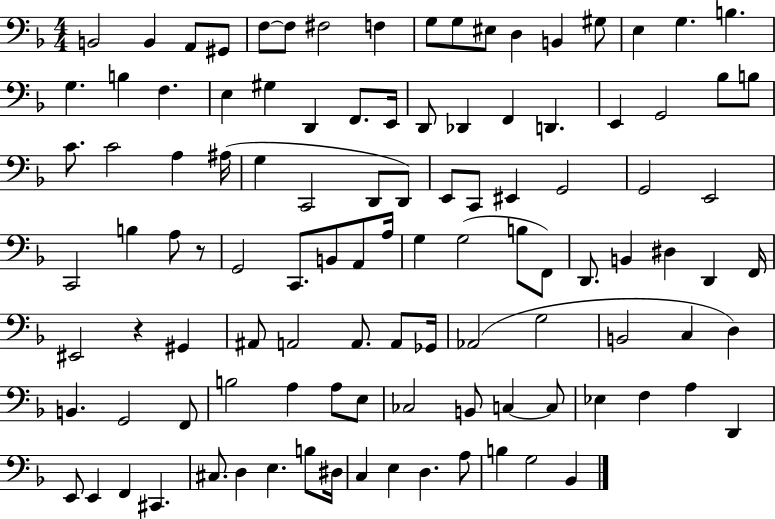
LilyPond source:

{
  \clef bass
  \numericTimeSignature
  \time 4/4
  \key f \major
  b,2 b,4 a,8 gis,8 | f8~ f8 fis2 f4 | g8 g8 eis8 d4 b,4 gis8 | e4 g4. b4. | \break g4. b4 f4. | e4 gis4 d,4 f,8. e,16 | d,8 des,4 f,4 d,4. | e,4 g,2 bes8 b8 | \break c'8. c'2 a4 ais16( | g4 c,2 d,8 d,8) | e,8 c,8 eis,4 g,2 | g,2 e,2 | \break c,2 b4 a8 r8 | g,2 c,8. b,8 a,8 a16 | g4 g2( b8 f,8) | d,8. b,4 dis4 d,4 f,16 | \break eis,2 r4 gis,4 | ais,8 a,2 a,8. a,8 ges,16 | aes,2( g2 | b,2 c4 d4) | \break b,4. g,2 f,8 | b2 a4 a8 e8 | ces2 b,8 c4~ c8 | ees4 f4 a4 d,4 | \break e,8 e,4 f,4 cis,4. | cis8. d4 e4. b8 dis16 | c4 e4 d4. a8 | b4 g2 bes,4 | \break \bar "|."
}